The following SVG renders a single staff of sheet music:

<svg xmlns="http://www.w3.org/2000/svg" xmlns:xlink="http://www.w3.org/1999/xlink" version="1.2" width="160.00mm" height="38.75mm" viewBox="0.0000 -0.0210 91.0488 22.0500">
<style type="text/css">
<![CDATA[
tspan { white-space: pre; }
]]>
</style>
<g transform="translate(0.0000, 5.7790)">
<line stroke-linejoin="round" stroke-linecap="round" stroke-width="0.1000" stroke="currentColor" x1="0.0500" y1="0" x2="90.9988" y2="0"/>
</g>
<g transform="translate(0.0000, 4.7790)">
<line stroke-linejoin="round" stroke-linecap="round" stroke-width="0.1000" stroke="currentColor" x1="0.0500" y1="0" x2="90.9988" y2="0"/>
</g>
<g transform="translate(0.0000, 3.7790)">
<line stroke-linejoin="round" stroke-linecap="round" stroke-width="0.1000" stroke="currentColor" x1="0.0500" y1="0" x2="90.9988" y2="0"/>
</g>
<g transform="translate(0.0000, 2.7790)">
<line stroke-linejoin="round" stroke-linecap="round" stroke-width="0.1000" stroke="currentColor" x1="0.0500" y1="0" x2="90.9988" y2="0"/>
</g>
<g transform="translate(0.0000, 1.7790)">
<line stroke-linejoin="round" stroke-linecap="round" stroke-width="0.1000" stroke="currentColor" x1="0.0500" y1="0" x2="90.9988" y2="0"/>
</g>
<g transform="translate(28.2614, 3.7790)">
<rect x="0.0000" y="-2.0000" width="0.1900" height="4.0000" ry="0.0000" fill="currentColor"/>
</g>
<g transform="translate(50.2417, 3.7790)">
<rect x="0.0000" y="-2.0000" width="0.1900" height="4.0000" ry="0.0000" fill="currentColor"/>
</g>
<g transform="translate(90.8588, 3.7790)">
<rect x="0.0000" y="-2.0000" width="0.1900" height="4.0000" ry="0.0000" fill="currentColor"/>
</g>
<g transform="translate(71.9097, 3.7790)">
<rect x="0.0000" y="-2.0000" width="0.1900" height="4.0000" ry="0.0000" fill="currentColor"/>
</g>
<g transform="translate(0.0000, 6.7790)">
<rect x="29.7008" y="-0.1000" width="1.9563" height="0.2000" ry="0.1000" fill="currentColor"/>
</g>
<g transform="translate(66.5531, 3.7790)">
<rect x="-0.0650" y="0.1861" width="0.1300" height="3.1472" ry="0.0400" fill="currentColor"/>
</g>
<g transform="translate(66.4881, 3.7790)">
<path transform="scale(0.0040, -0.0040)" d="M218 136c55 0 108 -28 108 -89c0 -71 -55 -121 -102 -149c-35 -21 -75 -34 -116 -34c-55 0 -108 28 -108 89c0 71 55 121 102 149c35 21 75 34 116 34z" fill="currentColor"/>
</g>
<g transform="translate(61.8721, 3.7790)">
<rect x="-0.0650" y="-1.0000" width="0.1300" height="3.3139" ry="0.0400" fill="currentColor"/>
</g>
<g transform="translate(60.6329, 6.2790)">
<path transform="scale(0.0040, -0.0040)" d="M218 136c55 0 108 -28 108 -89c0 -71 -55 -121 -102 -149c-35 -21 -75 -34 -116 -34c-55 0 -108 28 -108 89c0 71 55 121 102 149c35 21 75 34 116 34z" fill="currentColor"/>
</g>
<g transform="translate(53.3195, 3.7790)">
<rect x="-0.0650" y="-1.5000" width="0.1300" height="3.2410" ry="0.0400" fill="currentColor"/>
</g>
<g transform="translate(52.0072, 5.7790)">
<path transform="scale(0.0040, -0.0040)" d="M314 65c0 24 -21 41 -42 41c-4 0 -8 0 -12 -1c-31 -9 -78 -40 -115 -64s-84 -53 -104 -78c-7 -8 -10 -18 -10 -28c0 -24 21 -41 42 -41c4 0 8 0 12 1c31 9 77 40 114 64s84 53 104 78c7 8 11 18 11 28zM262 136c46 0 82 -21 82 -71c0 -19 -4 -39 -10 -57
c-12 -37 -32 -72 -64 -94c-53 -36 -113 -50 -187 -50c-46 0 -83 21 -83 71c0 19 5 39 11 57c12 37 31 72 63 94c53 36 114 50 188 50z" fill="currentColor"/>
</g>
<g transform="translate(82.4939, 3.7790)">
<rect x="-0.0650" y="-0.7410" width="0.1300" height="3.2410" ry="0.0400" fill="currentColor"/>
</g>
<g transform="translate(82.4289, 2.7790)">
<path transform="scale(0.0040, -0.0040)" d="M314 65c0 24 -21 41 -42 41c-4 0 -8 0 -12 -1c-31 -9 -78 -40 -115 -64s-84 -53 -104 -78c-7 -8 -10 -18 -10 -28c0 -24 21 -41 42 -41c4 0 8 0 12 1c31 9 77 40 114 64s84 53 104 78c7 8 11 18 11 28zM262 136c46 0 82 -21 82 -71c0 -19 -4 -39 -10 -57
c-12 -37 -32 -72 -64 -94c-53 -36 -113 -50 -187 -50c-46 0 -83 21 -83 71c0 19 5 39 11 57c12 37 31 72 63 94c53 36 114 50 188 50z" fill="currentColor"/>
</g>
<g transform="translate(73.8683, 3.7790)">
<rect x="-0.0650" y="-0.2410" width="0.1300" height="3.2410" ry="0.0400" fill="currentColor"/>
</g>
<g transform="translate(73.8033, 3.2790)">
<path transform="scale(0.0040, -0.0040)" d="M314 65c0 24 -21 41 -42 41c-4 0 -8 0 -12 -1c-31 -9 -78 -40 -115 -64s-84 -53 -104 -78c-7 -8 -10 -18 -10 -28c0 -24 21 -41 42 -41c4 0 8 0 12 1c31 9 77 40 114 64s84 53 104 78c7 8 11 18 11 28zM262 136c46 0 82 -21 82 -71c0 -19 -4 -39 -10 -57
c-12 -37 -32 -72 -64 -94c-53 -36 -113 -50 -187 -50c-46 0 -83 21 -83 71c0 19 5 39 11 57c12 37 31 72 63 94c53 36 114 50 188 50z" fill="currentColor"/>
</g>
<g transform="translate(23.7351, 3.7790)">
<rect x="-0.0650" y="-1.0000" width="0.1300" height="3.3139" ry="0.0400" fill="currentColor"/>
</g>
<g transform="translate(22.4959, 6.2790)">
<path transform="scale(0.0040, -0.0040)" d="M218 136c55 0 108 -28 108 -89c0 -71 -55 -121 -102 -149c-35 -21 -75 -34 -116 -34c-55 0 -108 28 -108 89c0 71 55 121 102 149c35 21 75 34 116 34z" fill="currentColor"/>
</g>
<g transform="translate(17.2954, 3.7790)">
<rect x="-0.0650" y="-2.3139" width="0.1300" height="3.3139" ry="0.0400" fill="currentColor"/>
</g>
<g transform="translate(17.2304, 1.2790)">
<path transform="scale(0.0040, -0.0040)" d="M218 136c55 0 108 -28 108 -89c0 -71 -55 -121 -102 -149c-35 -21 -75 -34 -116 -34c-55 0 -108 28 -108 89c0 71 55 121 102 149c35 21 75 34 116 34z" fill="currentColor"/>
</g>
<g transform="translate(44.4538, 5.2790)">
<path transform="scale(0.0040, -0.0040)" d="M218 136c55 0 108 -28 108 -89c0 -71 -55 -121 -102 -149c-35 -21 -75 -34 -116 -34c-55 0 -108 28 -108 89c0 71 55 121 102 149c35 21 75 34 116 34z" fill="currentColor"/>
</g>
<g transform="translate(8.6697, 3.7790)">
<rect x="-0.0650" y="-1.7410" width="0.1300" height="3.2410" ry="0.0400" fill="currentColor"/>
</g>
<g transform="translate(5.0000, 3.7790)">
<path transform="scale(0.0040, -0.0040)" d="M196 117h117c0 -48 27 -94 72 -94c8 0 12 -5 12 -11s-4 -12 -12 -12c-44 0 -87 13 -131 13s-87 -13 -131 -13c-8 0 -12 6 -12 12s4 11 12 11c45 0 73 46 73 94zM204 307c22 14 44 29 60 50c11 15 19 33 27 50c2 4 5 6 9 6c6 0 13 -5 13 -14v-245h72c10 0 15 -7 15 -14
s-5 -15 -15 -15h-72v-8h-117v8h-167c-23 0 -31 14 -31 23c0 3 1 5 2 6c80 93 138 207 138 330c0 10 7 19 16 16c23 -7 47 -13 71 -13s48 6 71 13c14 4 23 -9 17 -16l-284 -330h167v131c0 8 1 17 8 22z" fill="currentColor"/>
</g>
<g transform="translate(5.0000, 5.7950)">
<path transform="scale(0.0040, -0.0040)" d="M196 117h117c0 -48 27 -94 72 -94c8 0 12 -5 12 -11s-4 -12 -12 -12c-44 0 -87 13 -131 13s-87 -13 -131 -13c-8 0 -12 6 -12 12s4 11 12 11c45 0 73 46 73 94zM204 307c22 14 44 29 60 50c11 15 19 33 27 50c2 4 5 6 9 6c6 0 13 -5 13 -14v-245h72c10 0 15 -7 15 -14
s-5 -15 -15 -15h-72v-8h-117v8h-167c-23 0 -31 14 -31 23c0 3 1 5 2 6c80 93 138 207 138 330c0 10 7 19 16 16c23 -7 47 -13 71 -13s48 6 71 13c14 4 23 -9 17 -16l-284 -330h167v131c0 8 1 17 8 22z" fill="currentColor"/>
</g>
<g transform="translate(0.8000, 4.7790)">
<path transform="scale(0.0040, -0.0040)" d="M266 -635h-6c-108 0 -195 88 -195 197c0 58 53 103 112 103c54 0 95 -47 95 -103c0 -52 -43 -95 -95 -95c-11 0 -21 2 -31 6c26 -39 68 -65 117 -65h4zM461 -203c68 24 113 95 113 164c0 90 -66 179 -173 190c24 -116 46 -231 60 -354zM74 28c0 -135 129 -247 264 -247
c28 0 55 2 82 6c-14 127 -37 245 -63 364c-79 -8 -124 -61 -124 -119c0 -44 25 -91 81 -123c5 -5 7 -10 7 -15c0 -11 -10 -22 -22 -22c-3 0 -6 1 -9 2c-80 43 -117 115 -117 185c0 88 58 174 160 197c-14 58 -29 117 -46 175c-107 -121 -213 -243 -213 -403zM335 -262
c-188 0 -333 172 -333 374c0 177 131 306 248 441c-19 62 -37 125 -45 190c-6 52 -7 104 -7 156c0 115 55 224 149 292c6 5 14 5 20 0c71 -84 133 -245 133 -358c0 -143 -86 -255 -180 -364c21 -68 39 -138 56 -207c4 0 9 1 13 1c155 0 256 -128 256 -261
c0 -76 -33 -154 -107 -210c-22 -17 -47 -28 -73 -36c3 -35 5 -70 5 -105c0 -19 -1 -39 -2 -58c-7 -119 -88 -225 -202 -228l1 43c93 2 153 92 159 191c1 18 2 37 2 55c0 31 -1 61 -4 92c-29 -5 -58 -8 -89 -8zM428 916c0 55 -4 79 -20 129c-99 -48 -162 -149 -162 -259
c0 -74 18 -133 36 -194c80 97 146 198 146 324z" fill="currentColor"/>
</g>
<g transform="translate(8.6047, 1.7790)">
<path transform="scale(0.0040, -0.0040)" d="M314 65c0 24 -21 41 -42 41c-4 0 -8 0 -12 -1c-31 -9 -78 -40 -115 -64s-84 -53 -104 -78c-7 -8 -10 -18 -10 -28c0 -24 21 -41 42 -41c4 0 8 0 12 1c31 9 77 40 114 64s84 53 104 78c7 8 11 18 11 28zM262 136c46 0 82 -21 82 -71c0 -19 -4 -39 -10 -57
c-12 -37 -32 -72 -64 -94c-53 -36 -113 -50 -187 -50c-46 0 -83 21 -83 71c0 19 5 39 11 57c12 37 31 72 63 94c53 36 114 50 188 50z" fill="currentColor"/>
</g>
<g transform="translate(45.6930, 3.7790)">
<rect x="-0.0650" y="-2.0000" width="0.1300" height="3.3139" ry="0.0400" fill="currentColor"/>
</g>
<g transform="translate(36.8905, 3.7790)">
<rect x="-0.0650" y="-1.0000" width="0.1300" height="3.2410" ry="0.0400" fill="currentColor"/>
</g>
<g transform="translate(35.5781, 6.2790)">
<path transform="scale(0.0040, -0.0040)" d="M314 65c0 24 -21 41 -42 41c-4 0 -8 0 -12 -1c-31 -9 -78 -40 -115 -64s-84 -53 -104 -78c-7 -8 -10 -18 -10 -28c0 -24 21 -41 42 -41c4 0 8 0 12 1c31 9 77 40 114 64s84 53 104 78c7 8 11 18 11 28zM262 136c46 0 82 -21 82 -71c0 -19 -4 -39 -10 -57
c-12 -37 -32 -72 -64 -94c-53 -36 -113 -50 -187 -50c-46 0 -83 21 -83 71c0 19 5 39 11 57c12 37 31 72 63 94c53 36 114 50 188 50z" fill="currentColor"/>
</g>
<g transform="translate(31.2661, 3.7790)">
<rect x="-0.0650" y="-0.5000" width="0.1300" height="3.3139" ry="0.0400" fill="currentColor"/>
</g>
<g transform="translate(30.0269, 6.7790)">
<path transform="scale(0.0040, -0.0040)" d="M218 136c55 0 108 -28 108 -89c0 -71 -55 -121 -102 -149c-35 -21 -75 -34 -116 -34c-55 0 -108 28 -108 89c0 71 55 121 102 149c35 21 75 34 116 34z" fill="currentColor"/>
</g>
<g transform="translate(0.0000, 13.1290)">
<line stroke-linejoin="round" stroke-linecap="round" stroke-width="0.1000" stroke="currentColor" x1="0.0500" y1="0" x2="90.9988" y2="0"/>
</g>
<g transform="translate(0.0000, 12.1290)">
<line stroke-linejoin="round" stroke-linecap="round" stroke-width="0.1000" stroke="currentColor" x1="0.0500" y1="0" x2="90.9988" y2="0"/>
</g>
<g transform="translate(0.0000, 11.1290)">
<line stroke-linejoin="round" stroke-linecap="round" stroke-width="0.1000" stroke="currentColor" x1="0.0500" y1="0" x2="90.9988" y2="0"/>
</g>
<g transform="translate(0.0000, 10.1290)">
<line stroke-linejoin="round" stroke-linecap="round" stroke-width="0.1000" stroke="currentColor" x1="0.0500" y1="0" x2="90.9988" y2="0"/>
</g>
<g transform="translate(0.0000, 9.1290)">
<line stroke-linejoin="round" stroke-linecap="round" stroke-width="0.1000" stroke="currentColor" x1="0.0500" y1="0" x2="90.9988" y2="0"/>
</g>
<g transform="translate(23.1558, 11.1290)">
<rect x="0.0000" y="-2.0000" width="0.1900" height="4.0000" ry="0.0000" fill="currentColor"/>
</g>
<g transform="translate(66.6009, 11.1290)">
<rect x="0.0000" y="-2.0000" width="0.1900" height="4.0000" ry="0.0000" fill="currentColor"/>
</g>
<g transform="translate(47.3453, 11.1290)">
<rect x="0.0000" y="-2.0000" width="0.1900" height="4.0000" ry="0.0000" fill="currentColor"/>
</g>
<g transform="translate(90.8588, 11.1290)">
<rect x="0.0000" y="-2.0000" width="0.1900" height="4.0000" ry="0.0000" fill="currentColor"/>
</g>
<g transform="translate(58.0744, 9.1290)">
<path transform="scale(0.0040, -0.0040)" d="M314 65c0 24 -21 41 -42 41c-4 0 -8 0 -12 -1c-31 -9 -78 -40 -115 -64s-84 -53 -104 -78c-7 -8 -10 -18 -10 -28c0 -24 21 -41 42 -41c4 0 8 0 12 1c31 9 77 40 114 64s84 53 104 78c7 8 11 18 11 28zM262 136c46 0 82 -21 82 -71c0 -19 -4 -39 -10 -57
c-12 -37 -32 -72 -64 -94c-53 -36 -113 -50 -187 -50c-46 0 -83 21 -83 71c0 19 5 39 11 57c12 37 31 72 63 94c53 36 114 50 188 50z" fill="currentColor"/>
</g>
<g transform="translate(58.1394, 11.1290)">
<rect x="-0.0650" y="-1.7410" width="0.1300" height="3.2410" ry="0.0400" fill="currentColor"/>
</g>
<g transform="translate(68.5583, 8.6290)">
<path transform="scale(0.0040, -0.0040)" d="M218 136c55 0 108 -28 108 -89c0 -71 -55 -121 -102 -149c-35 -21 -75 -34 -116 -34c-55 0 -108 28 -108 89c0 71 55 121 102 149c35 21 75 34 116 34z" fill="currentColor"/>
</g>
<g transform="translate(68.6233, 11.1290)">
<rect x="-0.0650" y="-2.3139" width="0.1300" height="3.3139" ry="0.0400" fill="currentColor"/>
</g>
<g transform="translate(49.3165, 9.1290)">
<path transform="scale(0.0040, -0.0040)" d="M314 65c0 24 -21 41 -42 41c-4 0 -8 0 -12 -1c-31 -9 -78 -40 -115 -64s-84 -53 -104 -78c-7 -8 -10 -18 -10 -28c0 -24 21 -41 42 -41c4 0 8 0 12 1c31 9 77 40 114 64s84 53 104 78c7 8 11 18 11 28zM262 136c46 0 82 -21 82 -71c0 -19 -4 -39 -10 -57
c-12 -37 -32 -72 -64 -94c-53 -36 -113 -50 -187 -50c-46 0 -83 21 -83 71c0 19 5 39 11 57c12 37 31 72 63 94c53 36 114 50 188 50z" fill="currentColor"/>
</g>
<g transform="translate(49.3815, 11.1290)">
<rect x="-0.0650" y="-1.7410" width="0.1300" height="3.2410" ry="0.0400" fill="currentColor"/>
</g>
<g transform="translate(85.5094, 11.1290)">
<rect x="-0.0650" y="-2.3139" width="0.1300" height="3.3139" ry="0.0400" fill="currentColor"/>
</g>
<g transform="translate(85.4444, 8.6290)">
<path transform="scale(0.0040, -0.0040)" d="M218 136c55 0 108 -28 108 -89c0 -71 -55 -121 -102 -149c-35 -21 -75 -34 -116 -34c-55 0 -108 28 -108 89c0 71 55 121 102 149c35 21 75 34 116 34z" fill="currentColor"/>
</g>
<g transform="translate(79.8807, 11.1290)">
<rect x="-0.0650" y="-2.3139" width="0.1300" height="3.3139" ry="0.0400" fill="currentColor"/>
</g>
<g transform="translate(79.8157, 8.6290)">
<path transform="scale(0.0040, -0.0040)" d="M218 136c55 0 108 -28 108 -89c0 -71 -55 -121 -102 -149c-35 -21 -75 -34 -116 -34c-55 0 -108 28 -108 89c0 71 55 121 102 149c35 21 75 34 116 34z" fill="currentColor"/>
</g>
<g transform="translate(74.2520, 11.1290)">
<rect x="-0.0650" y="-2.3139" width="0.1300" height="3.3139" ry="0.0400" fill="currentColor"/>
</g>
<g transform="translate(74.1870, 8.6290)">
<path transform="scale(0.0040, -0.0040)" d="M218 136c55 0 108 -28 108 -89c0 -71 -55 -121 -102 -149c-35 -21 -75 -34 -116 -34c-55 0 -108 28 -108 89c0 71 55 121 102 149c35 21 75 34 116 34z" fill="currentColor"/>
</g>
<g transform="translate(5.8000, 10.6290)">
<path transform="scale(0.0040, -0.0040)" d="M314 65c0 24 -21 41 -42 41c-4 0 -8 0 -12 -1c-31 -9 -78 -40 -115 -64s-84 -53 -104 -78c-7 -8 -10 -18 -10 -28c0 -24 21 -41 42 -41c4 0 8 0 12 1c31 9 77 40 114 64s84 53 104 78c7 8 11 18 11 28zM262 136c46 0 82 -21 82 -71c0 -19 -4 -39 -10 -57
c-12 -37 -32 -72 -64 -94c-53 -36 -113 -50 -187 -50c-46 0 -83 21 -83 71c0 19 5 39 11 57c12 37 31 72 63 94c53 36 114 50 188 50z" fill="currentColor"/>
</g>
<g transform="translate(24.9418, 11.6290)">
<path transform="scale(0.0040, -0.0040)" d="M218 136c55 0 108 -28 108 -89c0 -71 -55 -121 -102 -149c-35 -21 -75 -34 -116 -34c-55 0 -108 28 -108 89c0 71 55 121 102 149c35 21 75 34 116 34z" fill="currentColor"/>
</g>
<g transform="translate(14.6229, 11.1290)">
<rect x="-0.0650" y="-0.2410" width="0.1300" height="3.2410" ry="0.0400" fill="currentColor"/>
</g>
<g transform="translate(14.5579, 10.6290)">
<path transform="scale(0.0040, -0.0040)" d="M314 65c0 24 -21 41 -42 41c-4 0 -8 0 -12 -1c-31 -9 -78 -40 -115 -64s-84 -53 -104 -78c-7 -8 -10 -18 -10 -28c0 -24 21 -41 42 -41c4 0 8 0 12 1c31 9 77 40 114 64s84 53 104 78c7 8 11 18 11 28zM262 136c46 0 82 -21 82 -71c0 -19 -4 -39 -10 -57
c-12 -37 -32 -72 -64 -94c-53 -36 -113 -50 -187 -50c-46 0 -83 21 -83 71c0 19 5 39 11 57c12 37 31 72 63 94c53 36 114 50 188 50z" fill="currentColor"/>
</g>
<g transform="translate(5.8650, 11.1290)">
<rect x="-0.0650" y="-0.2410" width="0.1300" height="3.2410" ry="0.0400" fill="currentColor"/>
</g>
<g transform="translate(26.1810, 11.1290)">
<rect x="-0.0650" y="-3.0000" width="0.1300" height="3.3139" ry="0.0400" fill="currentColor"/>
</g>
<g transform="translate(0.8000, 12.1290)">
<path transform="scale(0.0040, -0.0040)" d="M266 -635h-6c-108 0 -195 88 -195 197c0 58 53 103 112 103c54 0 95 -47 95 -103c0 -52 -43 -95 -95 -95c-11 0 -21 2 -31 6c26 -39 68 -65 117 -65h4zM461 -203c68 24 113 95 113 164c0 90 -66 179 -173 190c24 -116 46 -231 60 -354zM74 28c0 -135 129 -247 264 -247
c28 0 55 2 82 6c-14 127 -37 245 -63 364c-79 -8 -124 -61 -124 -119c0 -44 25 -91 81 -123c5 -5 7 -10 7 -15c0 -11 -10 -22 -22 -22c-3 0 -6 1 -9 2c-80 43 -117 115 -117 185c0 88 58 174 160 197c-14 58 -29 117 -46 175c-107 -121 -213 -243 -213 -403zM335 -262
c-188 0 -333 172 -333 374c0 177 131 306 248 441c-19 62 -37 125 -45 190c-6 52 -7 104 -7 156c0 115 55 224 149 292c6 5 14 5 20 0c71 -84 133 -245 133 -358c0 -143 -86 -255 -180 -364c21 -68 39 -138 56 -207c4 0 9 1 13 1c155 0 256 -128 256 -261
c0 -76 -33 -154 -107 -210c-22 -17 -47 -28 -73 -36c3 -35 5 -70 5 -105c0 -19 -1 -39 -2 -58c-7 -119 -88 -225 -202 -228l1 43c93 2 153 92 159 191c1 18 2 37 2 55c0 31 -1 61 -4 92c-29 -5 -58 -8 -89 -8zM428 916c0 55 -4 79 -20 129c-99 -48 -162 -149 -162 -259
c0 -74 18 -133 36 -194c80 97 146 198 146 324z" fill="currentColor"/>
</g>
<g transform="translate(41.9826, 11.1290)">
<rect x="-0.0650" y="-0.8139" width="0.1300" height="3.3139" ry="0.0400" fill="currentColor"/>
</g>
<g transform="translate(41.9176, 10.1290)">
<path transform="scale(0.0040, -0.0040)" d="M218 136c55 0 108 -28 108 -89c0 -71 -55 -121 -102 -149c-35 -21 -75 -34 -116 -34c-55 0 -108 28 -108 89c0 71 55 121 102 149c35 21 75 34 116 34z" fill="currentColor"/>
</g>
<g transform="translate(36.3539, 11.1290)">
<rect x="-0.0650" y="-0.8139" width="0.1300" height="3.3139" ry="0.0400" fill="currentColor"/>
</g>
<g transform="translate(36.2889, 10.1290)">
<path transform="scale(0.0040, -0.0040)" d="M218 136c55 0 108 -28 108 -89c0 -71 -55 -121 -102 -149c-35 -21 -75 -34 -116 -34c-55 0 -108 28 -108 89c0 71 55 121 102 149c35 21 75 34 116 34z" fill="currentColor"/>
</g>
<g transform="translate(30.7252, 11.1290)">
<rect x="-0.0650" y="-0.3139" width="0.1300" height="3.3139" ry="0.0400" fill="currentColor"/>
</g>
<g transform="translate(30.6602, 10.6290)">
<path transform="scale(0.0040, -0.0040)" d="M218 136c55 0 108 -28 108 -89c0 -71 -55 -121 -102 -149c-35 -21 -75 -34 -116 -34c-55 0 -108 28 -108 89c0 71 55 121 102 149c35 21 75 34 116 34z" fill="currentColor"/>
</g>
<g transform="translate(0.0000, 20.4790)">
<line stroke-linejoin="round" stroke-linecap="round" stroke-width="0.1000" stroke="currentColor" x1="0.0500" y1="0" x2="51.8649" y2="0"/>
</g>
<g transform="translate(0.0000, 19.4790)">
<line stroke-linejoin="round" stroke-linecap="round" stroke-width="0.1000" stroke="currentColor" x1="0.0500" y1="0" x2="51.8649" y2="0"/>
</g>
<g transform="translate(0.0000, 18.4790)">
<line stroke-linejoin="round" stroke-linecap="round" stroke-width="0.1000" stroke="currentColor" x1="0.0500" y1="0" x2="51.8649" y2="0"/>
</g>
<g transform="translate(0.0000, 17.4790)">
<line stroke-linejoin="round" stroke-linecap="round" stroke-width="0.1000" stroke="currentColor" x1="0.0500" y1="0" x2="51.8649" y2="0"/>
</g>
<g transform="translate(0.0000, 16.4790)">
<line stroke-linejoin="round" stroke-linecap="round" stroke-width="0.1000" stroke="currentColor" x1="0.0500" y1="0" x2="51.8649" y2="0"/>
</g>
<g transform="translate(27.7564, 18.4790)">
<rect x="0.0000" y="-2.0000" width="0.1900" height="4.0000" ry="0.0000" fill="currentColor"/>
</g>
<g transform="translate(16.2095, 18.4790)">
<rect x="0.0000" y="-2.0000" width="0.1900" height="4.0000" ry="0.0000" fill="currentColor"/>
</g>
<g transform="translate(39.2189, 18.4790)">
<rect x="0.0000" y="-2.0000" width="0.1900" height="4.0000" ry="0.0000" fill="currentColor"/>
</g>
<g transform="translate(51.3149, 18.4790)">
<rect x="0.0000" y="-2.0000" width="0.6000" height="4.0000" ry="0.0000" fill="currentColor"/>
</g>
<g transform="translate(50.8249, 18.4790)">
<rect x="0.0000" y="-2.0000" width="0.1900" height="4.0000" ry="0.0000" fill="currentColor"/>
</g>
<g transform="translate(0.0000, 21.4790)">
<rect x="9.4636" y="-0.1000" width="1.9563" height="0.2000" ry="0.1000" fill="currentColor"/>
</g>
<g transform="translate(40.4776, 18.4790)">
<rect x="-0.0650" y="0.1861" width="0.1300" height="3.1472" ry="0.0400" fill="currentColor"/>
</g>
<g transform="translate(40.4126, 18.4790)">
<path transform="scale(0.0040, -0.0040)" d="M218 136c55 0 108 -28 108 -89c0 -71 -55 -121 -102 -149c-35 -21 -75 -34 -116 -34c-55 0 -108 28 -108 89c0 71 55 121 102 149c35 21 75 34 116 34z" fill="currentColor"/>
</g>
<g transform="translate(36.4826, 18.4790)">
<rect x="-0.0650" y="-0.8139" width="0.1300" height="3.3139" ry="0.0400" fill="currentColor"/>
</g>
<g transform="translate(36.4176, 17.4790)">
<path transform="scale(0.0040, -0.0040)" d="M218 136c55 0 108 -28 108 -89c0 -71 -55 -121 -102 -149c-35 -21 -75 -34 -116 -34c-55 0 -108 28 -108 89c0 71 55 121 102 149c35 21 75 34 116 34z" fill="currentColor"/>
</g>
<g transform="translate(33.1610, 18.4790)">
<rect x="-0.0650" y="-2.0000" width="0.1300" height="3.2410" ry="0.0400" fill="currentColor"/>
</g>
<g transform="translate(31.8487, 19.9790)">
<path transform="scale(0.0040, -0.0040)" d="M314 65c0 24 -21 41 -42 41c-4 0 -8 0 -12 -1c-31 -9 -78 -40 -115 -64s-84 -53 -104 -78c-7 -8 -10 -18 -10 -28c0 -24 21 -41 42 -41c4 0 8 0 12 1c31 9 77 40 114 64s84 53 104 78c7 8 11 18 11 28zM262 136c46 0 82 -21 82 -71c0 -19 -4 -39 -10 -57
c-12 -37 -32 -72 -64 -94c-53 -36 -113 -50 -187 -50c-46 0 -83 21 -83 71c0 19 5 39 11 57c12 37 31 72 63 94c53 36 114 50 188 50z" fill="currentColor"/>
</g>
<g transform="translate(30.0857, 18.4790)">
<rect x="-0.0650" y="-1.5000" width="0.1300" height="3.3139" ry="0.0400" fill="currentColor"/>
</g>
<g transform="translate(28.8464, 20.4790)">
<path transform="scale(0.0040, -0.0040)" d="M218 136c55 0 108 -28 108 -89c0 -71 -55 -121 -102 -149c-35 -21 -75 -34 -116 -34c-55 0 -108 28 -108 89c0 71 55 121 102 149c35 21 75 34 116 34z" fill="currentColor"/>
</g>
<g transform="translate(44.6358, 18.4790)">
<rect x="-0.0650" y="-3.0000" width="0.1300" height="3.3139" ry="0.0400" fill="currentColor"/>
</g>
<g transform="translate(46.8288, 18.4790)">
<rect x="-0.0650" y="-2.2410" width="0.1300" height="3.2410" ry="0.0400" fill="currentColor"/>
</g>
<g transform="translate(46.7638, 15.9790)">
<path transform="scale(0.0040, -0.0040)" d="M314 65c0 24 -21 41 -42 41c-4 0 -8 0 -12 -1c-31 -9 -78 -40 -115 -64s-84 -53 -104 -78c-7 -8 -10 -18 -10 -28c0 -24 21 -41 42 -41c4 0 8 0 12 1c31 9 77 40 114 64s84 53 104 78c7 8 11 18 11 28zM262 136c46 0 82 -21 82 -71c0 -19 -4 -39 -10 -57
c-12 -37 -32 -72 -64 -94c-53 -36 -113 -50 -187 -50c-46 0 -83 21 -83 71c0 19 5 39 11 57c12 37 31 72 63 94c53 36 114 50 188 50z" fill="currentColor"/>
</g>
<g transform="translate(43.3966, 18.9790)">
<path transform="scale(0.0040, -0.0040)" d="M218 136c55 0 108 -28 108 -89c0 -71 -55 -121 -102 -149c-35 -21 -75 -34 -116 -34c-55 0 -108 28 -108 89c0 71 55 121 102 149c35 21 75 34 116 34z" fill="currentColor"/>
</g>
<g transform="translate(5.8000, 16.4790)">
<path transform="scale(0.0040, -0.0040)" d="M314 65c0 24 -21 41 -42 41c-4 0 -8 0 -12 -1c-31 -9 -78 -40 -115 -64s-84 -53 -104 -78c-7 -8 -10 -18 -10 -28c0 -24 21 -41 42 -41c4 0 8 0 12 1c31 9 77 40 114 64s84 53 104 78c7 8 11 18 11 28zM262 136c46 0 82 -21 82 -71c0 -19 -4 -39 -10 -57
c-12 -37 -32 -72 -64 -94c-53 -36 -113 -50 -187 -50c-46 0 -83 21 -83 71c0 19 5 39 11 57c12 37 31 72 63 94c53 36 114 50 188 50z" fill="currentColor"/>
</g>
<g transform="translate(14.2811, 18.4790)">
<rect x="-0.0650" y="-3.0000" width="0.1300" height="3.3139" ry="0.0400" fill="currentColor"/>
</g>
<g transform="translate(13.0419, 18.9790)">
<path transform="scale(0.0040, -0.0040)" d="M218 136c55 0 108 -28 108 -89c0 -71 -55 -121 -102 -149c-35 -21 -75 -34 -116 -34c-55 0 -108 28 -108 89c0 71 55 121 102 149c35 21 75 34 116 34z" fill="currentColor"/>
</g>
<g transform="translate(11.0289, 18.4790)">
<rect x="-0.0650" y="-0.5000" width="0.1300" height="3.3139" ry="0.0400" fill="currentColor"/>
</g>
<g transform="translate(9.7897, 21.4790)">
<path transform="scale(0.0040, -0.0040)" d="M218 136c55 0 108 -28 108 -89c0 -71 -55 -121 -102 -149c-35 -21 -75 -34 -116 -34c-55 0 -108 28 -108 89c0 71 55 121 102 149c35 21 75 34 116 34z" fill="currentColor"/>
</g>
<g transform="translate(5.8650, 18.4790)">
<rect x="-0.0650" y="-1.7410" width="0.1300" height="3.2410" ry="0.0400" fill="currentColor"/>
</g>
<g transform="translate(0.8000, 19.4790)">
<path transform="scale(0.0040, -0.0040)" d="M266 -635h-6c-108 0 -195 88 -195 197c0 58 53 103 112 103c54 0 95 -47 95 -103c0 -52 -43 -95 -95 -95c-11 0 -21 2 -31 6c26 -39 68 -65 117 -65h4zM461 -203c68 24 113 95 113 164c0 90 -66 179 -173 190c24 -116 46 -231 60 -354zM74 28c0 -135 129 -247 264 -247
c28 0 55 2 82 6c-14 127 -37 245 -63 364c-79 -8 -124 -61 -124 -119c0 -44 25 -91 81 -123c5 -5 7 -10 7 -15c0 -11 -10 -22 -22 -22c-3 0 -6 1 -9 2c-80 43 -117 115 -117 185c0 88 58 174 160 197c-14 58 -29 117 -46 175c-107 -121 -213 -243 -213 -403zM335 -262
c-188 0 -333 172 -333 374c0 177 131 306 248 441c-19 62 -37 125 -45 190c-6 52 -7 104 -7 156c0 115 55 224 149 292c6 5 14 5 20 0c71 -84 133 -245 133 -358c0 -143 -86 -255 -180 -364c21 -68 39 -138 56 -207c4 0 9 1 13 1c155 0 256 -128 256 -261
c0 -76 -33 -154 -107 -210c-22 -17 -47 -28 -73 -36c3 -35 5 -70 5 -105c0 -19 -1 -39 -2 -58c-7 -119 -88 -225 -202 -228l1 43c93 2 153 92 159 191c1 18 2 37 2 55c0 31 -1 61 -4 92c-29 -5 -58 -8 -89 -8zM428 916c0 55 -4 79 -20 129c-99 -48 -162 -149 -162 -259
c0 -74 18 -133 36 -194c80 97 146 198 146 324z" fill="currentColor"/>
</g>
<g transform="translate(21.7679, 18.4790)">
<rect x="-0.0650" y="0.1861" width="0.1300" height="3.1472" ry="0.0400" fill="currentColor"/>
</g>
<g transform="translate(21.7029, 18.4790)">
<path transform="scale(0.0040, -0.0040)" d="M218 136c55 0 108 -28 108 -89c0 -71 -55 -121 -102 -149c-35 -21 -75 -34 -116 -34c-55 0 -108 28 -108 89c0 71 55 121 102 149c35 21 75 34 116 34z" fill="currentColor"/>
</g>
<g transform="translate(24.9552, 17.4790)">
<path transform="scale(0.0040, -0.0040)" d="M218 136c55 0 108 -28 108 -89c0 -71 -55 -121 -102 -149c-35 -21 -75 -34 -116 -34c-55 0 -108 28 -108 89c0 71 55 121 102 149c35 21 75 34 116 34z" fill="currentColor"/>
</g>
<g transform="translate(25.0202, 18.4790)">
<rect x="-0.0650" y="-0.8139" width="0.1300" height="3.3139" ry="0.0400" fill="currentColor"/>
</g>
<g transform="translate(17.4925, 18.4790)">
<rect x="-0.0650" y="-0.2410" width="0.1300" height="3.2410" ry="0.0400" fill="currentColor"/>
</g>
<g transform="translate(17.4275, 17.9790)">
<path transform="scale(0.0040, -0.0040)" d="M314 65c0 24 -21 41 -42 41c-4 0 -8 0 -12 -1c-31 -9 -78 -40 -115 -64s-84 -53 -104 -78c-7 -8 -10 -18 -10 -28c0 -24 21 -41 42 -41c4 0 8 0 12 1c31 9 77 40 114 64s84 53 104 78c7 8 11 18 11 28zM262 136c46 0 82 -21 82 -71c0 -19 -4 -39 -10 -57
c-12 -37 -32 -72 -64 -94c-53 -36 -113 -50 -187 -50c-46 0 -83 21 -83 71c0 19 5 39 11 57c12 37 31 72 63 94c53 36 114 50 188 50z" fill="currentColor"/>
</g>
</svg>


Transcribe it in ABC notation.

X:1
T:
M:4/4
L:1/8
K:C
f4 g2 D2 | C2 D4 F2 | E4 D2 B2 | c4 d4 |
c4 c4 | A2 c2 d2 d2 | f4 f4 | g2 g2 g2 g2 |
f4 C2 A2 | c4 B2 d2 | E2 F4 d2 | B2 A2 g4 |]